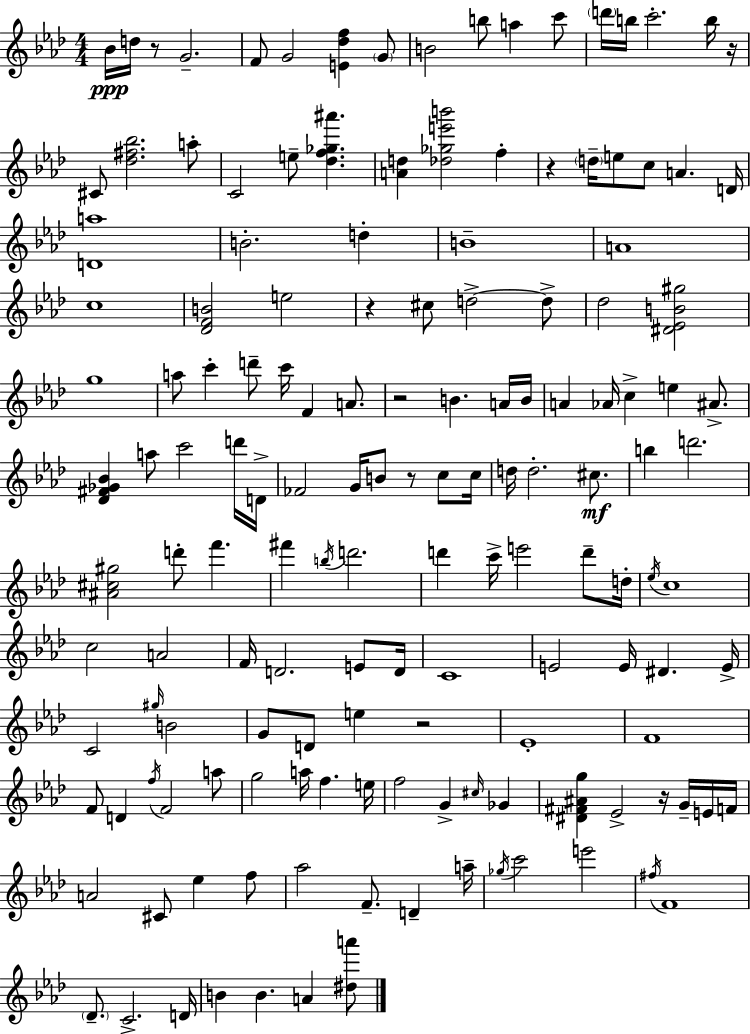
{
  \clef treble
  \numericTimeSignature
  \time 4/4
  \key aes \major
  bes'16\ppp d''16 r8 g'2.-- | f'8 g'2 <e' des'' f''>4 \parenthesize g'8 | b'2 b''8 a''4 c'''8 | \parenthesize d'''16 b''16 c'''2.-. b''16 r16 | \break cis'8 <des'' fis'' bes''>2. a''8-. | c'2 e''8-- <des'' f'' ges'' ais'''>4. | <a' d''>4 <des'' ges'' e''' b'''>2 f''4-. | r4 \parenthesize d''16-- e''8 c''8 a'4. d'16 | \break <d' a''>1 | b'2.-. d''4-. | b'1-- | a'1 | \break c''1 | <des' f' b'>2 e''2 | r4 cis''8 d''2->~ d''8-> | des''2 <dis' ees' b' gis''>2 | \break g''1 | a''8 c'''4-. d'''8-- c'''16 f'4 a'8. | r2 b'4. a'16 b'16 | a'4 aes'16 c''4-> e''4 ais'8.-> | \break <des' fis' ges' bes'>4 a''8 c'''2 d'''16 d'16-> | fes'2 g'16 b'8 r8 c''8 c''16 | d''16 d''2.-. cis''8.\mf | b''4 d'''2. | \break <ais' cis'' gis''>2 d'''8-. f'''4. | fis'''4 \acciaccatura { b''16 } d'''2. | d'''4 c'''16-> e'''2 d'''8-- d''16-. | \acciaccatura { ees''16 } c''1 | \break c''2 a'2 | f'16 d'2. e'8 d'16 | c'1 | e'2 e'16 dis'4. e'16-> | \break c'2 \grace { gis''16 } b'2 | g'8 d'8 e''4 r2 | ees'1-. | f'1 | \break f'8 d'4 \acciaccatura { f''16 } f'2 a''8 | g''2 a''16 f''4. e''16 | f''2 g'4-> \grace { cis''16 } ges'4 | <dis' fis' ais' g''>4 ees'2-> r16 g'16-- e'16 f'16 | \break a'2 cis'8 ees''4 f''8 | aes''2 f'8.-- d'4-- a''16-- | \acciaccatura { ges''16 } c'''2 e'''2 | \acciaccatura { fis''16 } f'1 | \break \parenthesize des'8.-- c'2.-> d'16 | b'4 b'4. a'4 <dis'' a'''>8 | \bar "|."
}